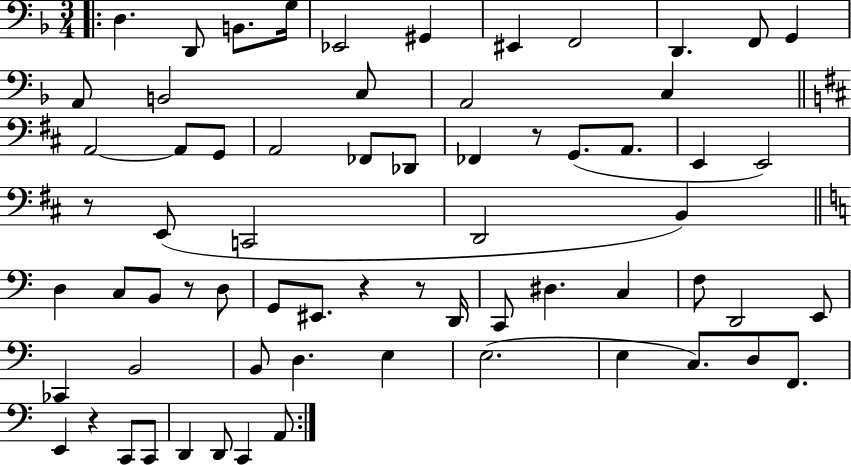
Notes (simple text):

D3/q. D2/e B2/e. G3/s Eb2/h G#2/q E#2/q F2/h D2/q. F2/e G2/q A2/e B2/h C3/e A2/h C3/q A2/h A2/e G2/e A2/h Fb2/e Db2/e Fb2/q R/e G2/e. A2/e. E2/q E2/h R/e E2/e C2/h D2/h B2/q D3/q C3/e B2/e R/e D3/e G2/e E#2/e. R/q R/e D2/s C2/e D#3/q. C3/q F3/e D2/h E2/e Cb2/q B2/h B2/e D3/q. E3/q E3/h. E3/q C3/e. D3/e F2/e. E2/q R/q C2/e C2/e D2/q D2/e C2/q A2/e